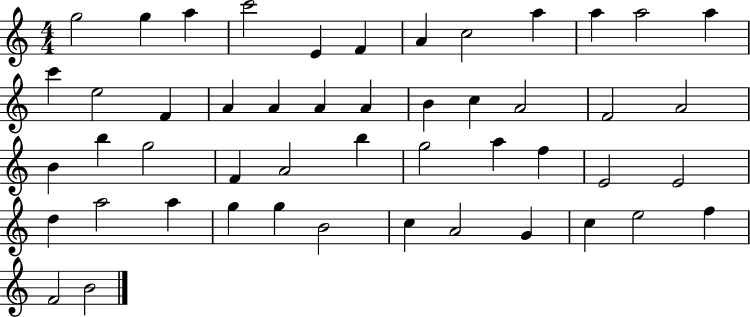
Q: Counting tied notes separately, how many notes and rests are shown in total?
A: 49